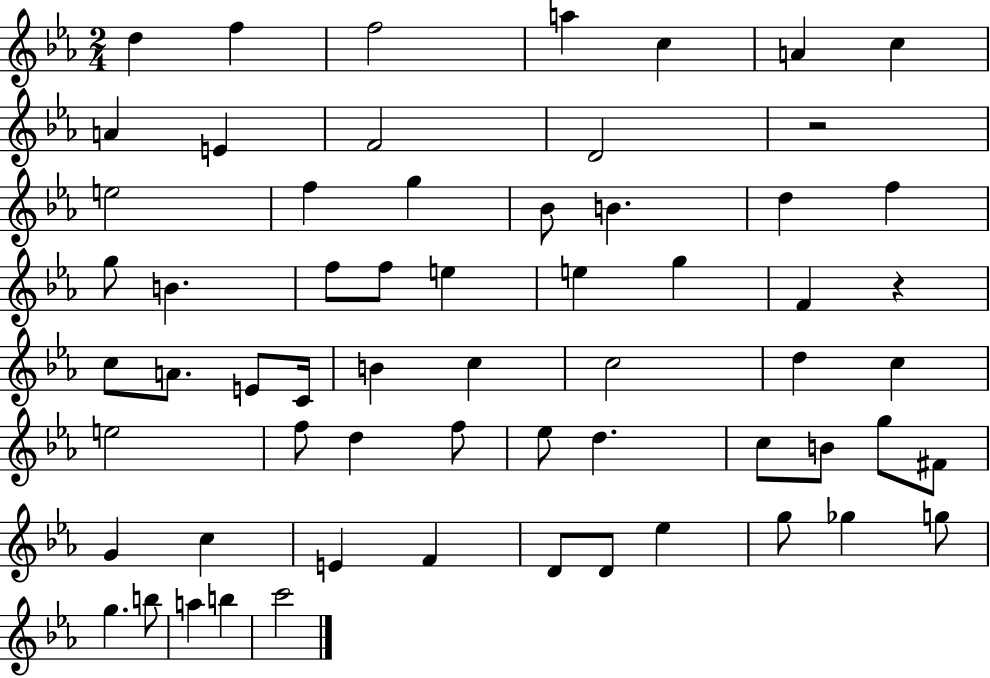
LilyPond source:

{
  \clef treble
  \numericTimeSignature
  \time 2/4
  \key ees \major
  d''4 f''4 | f''2 | a''4 c''4 | a'4 c''4 | \break a'4 e'4 | f'2 | d'2 | r2 | \break e''2 | f''4 g''4 | bes'8 b'4. | d''4 f''4 | \break g''8 b'4. | f''8 f''8 e''4 | e''4 g''4 | f'4 r4 | \break c''8 a'8. e'8 c'16 | b'4 c''4 | c''2 | d''4 c''4 | \break e''2 | f''8 d''4 f''8 | ees''8 d''4. | c''8 b'8 g''8 fis'8 | \break g'4 c''4 | e'4 f'4 | d'8 d'8 ees''4 | g''8 ges''4 g''8 | \break g''4. b''8 | a''4 b''4 | c'''2 | \bar "|."
}